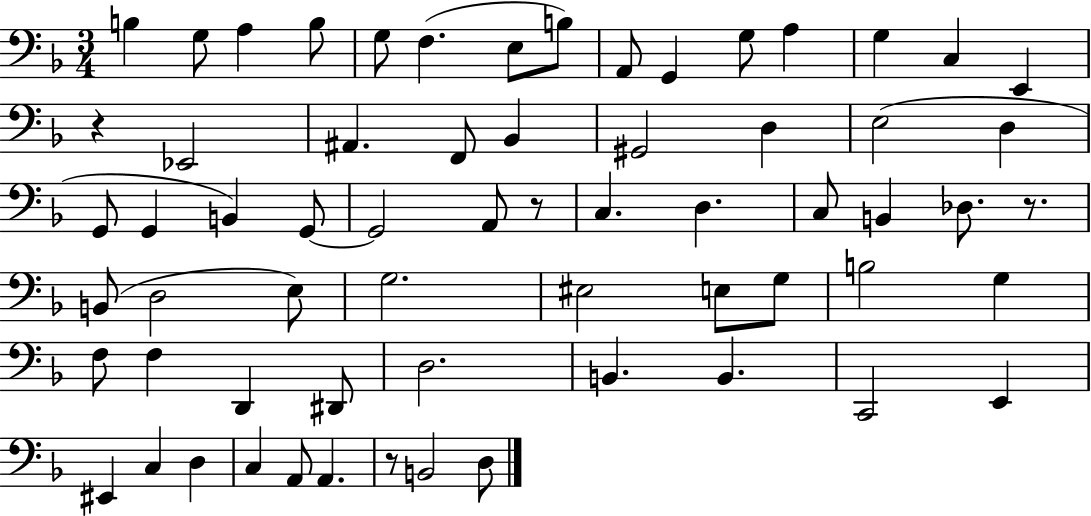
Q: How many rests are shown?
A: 4